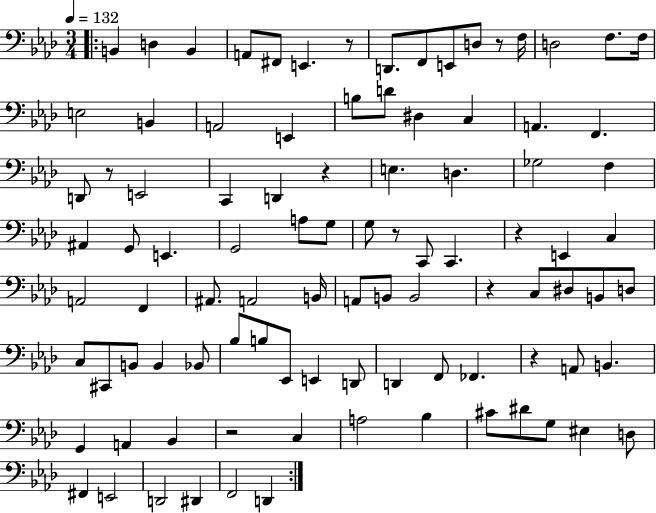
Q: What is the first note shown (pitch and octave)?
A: B2